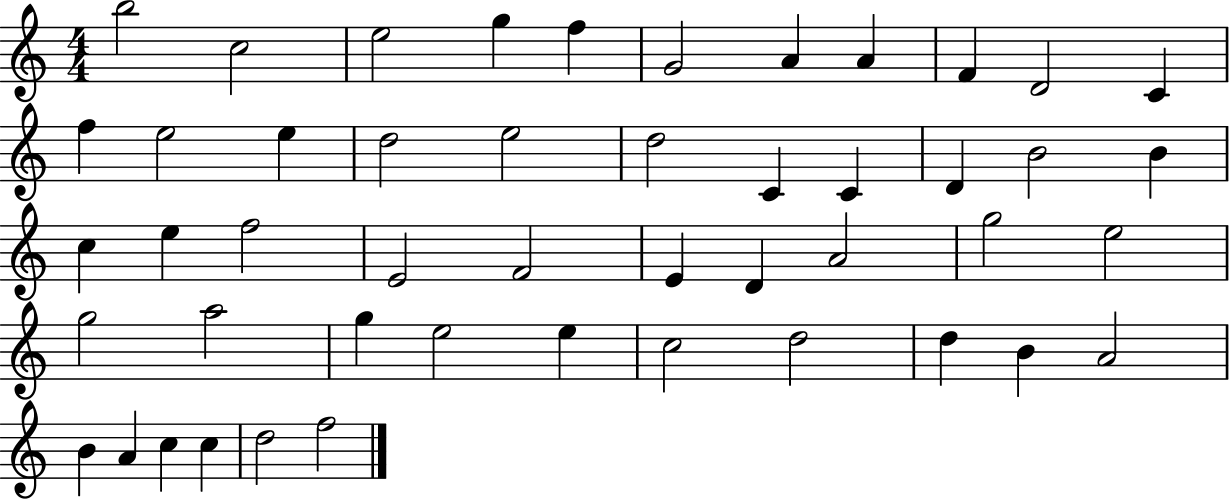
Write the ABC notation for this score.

X:1
T:
M:4/4
L:1/8
K:C
b4 c4 | e4 g2 f2 | G4 A2 A2 | F2 D4 C2 |
f2 e4 e2 | d4 e4 | d4 C2 C2 | D2 B4 B2 |
c2 e2 f4 | E4 F4 | E2 D2 A4 | g4 e4 |
g4 a4 | g2 e4 e2 | c4 d4 | d2 B2 A4 |
B2 A2 c2 c2 | d4 f4 |]